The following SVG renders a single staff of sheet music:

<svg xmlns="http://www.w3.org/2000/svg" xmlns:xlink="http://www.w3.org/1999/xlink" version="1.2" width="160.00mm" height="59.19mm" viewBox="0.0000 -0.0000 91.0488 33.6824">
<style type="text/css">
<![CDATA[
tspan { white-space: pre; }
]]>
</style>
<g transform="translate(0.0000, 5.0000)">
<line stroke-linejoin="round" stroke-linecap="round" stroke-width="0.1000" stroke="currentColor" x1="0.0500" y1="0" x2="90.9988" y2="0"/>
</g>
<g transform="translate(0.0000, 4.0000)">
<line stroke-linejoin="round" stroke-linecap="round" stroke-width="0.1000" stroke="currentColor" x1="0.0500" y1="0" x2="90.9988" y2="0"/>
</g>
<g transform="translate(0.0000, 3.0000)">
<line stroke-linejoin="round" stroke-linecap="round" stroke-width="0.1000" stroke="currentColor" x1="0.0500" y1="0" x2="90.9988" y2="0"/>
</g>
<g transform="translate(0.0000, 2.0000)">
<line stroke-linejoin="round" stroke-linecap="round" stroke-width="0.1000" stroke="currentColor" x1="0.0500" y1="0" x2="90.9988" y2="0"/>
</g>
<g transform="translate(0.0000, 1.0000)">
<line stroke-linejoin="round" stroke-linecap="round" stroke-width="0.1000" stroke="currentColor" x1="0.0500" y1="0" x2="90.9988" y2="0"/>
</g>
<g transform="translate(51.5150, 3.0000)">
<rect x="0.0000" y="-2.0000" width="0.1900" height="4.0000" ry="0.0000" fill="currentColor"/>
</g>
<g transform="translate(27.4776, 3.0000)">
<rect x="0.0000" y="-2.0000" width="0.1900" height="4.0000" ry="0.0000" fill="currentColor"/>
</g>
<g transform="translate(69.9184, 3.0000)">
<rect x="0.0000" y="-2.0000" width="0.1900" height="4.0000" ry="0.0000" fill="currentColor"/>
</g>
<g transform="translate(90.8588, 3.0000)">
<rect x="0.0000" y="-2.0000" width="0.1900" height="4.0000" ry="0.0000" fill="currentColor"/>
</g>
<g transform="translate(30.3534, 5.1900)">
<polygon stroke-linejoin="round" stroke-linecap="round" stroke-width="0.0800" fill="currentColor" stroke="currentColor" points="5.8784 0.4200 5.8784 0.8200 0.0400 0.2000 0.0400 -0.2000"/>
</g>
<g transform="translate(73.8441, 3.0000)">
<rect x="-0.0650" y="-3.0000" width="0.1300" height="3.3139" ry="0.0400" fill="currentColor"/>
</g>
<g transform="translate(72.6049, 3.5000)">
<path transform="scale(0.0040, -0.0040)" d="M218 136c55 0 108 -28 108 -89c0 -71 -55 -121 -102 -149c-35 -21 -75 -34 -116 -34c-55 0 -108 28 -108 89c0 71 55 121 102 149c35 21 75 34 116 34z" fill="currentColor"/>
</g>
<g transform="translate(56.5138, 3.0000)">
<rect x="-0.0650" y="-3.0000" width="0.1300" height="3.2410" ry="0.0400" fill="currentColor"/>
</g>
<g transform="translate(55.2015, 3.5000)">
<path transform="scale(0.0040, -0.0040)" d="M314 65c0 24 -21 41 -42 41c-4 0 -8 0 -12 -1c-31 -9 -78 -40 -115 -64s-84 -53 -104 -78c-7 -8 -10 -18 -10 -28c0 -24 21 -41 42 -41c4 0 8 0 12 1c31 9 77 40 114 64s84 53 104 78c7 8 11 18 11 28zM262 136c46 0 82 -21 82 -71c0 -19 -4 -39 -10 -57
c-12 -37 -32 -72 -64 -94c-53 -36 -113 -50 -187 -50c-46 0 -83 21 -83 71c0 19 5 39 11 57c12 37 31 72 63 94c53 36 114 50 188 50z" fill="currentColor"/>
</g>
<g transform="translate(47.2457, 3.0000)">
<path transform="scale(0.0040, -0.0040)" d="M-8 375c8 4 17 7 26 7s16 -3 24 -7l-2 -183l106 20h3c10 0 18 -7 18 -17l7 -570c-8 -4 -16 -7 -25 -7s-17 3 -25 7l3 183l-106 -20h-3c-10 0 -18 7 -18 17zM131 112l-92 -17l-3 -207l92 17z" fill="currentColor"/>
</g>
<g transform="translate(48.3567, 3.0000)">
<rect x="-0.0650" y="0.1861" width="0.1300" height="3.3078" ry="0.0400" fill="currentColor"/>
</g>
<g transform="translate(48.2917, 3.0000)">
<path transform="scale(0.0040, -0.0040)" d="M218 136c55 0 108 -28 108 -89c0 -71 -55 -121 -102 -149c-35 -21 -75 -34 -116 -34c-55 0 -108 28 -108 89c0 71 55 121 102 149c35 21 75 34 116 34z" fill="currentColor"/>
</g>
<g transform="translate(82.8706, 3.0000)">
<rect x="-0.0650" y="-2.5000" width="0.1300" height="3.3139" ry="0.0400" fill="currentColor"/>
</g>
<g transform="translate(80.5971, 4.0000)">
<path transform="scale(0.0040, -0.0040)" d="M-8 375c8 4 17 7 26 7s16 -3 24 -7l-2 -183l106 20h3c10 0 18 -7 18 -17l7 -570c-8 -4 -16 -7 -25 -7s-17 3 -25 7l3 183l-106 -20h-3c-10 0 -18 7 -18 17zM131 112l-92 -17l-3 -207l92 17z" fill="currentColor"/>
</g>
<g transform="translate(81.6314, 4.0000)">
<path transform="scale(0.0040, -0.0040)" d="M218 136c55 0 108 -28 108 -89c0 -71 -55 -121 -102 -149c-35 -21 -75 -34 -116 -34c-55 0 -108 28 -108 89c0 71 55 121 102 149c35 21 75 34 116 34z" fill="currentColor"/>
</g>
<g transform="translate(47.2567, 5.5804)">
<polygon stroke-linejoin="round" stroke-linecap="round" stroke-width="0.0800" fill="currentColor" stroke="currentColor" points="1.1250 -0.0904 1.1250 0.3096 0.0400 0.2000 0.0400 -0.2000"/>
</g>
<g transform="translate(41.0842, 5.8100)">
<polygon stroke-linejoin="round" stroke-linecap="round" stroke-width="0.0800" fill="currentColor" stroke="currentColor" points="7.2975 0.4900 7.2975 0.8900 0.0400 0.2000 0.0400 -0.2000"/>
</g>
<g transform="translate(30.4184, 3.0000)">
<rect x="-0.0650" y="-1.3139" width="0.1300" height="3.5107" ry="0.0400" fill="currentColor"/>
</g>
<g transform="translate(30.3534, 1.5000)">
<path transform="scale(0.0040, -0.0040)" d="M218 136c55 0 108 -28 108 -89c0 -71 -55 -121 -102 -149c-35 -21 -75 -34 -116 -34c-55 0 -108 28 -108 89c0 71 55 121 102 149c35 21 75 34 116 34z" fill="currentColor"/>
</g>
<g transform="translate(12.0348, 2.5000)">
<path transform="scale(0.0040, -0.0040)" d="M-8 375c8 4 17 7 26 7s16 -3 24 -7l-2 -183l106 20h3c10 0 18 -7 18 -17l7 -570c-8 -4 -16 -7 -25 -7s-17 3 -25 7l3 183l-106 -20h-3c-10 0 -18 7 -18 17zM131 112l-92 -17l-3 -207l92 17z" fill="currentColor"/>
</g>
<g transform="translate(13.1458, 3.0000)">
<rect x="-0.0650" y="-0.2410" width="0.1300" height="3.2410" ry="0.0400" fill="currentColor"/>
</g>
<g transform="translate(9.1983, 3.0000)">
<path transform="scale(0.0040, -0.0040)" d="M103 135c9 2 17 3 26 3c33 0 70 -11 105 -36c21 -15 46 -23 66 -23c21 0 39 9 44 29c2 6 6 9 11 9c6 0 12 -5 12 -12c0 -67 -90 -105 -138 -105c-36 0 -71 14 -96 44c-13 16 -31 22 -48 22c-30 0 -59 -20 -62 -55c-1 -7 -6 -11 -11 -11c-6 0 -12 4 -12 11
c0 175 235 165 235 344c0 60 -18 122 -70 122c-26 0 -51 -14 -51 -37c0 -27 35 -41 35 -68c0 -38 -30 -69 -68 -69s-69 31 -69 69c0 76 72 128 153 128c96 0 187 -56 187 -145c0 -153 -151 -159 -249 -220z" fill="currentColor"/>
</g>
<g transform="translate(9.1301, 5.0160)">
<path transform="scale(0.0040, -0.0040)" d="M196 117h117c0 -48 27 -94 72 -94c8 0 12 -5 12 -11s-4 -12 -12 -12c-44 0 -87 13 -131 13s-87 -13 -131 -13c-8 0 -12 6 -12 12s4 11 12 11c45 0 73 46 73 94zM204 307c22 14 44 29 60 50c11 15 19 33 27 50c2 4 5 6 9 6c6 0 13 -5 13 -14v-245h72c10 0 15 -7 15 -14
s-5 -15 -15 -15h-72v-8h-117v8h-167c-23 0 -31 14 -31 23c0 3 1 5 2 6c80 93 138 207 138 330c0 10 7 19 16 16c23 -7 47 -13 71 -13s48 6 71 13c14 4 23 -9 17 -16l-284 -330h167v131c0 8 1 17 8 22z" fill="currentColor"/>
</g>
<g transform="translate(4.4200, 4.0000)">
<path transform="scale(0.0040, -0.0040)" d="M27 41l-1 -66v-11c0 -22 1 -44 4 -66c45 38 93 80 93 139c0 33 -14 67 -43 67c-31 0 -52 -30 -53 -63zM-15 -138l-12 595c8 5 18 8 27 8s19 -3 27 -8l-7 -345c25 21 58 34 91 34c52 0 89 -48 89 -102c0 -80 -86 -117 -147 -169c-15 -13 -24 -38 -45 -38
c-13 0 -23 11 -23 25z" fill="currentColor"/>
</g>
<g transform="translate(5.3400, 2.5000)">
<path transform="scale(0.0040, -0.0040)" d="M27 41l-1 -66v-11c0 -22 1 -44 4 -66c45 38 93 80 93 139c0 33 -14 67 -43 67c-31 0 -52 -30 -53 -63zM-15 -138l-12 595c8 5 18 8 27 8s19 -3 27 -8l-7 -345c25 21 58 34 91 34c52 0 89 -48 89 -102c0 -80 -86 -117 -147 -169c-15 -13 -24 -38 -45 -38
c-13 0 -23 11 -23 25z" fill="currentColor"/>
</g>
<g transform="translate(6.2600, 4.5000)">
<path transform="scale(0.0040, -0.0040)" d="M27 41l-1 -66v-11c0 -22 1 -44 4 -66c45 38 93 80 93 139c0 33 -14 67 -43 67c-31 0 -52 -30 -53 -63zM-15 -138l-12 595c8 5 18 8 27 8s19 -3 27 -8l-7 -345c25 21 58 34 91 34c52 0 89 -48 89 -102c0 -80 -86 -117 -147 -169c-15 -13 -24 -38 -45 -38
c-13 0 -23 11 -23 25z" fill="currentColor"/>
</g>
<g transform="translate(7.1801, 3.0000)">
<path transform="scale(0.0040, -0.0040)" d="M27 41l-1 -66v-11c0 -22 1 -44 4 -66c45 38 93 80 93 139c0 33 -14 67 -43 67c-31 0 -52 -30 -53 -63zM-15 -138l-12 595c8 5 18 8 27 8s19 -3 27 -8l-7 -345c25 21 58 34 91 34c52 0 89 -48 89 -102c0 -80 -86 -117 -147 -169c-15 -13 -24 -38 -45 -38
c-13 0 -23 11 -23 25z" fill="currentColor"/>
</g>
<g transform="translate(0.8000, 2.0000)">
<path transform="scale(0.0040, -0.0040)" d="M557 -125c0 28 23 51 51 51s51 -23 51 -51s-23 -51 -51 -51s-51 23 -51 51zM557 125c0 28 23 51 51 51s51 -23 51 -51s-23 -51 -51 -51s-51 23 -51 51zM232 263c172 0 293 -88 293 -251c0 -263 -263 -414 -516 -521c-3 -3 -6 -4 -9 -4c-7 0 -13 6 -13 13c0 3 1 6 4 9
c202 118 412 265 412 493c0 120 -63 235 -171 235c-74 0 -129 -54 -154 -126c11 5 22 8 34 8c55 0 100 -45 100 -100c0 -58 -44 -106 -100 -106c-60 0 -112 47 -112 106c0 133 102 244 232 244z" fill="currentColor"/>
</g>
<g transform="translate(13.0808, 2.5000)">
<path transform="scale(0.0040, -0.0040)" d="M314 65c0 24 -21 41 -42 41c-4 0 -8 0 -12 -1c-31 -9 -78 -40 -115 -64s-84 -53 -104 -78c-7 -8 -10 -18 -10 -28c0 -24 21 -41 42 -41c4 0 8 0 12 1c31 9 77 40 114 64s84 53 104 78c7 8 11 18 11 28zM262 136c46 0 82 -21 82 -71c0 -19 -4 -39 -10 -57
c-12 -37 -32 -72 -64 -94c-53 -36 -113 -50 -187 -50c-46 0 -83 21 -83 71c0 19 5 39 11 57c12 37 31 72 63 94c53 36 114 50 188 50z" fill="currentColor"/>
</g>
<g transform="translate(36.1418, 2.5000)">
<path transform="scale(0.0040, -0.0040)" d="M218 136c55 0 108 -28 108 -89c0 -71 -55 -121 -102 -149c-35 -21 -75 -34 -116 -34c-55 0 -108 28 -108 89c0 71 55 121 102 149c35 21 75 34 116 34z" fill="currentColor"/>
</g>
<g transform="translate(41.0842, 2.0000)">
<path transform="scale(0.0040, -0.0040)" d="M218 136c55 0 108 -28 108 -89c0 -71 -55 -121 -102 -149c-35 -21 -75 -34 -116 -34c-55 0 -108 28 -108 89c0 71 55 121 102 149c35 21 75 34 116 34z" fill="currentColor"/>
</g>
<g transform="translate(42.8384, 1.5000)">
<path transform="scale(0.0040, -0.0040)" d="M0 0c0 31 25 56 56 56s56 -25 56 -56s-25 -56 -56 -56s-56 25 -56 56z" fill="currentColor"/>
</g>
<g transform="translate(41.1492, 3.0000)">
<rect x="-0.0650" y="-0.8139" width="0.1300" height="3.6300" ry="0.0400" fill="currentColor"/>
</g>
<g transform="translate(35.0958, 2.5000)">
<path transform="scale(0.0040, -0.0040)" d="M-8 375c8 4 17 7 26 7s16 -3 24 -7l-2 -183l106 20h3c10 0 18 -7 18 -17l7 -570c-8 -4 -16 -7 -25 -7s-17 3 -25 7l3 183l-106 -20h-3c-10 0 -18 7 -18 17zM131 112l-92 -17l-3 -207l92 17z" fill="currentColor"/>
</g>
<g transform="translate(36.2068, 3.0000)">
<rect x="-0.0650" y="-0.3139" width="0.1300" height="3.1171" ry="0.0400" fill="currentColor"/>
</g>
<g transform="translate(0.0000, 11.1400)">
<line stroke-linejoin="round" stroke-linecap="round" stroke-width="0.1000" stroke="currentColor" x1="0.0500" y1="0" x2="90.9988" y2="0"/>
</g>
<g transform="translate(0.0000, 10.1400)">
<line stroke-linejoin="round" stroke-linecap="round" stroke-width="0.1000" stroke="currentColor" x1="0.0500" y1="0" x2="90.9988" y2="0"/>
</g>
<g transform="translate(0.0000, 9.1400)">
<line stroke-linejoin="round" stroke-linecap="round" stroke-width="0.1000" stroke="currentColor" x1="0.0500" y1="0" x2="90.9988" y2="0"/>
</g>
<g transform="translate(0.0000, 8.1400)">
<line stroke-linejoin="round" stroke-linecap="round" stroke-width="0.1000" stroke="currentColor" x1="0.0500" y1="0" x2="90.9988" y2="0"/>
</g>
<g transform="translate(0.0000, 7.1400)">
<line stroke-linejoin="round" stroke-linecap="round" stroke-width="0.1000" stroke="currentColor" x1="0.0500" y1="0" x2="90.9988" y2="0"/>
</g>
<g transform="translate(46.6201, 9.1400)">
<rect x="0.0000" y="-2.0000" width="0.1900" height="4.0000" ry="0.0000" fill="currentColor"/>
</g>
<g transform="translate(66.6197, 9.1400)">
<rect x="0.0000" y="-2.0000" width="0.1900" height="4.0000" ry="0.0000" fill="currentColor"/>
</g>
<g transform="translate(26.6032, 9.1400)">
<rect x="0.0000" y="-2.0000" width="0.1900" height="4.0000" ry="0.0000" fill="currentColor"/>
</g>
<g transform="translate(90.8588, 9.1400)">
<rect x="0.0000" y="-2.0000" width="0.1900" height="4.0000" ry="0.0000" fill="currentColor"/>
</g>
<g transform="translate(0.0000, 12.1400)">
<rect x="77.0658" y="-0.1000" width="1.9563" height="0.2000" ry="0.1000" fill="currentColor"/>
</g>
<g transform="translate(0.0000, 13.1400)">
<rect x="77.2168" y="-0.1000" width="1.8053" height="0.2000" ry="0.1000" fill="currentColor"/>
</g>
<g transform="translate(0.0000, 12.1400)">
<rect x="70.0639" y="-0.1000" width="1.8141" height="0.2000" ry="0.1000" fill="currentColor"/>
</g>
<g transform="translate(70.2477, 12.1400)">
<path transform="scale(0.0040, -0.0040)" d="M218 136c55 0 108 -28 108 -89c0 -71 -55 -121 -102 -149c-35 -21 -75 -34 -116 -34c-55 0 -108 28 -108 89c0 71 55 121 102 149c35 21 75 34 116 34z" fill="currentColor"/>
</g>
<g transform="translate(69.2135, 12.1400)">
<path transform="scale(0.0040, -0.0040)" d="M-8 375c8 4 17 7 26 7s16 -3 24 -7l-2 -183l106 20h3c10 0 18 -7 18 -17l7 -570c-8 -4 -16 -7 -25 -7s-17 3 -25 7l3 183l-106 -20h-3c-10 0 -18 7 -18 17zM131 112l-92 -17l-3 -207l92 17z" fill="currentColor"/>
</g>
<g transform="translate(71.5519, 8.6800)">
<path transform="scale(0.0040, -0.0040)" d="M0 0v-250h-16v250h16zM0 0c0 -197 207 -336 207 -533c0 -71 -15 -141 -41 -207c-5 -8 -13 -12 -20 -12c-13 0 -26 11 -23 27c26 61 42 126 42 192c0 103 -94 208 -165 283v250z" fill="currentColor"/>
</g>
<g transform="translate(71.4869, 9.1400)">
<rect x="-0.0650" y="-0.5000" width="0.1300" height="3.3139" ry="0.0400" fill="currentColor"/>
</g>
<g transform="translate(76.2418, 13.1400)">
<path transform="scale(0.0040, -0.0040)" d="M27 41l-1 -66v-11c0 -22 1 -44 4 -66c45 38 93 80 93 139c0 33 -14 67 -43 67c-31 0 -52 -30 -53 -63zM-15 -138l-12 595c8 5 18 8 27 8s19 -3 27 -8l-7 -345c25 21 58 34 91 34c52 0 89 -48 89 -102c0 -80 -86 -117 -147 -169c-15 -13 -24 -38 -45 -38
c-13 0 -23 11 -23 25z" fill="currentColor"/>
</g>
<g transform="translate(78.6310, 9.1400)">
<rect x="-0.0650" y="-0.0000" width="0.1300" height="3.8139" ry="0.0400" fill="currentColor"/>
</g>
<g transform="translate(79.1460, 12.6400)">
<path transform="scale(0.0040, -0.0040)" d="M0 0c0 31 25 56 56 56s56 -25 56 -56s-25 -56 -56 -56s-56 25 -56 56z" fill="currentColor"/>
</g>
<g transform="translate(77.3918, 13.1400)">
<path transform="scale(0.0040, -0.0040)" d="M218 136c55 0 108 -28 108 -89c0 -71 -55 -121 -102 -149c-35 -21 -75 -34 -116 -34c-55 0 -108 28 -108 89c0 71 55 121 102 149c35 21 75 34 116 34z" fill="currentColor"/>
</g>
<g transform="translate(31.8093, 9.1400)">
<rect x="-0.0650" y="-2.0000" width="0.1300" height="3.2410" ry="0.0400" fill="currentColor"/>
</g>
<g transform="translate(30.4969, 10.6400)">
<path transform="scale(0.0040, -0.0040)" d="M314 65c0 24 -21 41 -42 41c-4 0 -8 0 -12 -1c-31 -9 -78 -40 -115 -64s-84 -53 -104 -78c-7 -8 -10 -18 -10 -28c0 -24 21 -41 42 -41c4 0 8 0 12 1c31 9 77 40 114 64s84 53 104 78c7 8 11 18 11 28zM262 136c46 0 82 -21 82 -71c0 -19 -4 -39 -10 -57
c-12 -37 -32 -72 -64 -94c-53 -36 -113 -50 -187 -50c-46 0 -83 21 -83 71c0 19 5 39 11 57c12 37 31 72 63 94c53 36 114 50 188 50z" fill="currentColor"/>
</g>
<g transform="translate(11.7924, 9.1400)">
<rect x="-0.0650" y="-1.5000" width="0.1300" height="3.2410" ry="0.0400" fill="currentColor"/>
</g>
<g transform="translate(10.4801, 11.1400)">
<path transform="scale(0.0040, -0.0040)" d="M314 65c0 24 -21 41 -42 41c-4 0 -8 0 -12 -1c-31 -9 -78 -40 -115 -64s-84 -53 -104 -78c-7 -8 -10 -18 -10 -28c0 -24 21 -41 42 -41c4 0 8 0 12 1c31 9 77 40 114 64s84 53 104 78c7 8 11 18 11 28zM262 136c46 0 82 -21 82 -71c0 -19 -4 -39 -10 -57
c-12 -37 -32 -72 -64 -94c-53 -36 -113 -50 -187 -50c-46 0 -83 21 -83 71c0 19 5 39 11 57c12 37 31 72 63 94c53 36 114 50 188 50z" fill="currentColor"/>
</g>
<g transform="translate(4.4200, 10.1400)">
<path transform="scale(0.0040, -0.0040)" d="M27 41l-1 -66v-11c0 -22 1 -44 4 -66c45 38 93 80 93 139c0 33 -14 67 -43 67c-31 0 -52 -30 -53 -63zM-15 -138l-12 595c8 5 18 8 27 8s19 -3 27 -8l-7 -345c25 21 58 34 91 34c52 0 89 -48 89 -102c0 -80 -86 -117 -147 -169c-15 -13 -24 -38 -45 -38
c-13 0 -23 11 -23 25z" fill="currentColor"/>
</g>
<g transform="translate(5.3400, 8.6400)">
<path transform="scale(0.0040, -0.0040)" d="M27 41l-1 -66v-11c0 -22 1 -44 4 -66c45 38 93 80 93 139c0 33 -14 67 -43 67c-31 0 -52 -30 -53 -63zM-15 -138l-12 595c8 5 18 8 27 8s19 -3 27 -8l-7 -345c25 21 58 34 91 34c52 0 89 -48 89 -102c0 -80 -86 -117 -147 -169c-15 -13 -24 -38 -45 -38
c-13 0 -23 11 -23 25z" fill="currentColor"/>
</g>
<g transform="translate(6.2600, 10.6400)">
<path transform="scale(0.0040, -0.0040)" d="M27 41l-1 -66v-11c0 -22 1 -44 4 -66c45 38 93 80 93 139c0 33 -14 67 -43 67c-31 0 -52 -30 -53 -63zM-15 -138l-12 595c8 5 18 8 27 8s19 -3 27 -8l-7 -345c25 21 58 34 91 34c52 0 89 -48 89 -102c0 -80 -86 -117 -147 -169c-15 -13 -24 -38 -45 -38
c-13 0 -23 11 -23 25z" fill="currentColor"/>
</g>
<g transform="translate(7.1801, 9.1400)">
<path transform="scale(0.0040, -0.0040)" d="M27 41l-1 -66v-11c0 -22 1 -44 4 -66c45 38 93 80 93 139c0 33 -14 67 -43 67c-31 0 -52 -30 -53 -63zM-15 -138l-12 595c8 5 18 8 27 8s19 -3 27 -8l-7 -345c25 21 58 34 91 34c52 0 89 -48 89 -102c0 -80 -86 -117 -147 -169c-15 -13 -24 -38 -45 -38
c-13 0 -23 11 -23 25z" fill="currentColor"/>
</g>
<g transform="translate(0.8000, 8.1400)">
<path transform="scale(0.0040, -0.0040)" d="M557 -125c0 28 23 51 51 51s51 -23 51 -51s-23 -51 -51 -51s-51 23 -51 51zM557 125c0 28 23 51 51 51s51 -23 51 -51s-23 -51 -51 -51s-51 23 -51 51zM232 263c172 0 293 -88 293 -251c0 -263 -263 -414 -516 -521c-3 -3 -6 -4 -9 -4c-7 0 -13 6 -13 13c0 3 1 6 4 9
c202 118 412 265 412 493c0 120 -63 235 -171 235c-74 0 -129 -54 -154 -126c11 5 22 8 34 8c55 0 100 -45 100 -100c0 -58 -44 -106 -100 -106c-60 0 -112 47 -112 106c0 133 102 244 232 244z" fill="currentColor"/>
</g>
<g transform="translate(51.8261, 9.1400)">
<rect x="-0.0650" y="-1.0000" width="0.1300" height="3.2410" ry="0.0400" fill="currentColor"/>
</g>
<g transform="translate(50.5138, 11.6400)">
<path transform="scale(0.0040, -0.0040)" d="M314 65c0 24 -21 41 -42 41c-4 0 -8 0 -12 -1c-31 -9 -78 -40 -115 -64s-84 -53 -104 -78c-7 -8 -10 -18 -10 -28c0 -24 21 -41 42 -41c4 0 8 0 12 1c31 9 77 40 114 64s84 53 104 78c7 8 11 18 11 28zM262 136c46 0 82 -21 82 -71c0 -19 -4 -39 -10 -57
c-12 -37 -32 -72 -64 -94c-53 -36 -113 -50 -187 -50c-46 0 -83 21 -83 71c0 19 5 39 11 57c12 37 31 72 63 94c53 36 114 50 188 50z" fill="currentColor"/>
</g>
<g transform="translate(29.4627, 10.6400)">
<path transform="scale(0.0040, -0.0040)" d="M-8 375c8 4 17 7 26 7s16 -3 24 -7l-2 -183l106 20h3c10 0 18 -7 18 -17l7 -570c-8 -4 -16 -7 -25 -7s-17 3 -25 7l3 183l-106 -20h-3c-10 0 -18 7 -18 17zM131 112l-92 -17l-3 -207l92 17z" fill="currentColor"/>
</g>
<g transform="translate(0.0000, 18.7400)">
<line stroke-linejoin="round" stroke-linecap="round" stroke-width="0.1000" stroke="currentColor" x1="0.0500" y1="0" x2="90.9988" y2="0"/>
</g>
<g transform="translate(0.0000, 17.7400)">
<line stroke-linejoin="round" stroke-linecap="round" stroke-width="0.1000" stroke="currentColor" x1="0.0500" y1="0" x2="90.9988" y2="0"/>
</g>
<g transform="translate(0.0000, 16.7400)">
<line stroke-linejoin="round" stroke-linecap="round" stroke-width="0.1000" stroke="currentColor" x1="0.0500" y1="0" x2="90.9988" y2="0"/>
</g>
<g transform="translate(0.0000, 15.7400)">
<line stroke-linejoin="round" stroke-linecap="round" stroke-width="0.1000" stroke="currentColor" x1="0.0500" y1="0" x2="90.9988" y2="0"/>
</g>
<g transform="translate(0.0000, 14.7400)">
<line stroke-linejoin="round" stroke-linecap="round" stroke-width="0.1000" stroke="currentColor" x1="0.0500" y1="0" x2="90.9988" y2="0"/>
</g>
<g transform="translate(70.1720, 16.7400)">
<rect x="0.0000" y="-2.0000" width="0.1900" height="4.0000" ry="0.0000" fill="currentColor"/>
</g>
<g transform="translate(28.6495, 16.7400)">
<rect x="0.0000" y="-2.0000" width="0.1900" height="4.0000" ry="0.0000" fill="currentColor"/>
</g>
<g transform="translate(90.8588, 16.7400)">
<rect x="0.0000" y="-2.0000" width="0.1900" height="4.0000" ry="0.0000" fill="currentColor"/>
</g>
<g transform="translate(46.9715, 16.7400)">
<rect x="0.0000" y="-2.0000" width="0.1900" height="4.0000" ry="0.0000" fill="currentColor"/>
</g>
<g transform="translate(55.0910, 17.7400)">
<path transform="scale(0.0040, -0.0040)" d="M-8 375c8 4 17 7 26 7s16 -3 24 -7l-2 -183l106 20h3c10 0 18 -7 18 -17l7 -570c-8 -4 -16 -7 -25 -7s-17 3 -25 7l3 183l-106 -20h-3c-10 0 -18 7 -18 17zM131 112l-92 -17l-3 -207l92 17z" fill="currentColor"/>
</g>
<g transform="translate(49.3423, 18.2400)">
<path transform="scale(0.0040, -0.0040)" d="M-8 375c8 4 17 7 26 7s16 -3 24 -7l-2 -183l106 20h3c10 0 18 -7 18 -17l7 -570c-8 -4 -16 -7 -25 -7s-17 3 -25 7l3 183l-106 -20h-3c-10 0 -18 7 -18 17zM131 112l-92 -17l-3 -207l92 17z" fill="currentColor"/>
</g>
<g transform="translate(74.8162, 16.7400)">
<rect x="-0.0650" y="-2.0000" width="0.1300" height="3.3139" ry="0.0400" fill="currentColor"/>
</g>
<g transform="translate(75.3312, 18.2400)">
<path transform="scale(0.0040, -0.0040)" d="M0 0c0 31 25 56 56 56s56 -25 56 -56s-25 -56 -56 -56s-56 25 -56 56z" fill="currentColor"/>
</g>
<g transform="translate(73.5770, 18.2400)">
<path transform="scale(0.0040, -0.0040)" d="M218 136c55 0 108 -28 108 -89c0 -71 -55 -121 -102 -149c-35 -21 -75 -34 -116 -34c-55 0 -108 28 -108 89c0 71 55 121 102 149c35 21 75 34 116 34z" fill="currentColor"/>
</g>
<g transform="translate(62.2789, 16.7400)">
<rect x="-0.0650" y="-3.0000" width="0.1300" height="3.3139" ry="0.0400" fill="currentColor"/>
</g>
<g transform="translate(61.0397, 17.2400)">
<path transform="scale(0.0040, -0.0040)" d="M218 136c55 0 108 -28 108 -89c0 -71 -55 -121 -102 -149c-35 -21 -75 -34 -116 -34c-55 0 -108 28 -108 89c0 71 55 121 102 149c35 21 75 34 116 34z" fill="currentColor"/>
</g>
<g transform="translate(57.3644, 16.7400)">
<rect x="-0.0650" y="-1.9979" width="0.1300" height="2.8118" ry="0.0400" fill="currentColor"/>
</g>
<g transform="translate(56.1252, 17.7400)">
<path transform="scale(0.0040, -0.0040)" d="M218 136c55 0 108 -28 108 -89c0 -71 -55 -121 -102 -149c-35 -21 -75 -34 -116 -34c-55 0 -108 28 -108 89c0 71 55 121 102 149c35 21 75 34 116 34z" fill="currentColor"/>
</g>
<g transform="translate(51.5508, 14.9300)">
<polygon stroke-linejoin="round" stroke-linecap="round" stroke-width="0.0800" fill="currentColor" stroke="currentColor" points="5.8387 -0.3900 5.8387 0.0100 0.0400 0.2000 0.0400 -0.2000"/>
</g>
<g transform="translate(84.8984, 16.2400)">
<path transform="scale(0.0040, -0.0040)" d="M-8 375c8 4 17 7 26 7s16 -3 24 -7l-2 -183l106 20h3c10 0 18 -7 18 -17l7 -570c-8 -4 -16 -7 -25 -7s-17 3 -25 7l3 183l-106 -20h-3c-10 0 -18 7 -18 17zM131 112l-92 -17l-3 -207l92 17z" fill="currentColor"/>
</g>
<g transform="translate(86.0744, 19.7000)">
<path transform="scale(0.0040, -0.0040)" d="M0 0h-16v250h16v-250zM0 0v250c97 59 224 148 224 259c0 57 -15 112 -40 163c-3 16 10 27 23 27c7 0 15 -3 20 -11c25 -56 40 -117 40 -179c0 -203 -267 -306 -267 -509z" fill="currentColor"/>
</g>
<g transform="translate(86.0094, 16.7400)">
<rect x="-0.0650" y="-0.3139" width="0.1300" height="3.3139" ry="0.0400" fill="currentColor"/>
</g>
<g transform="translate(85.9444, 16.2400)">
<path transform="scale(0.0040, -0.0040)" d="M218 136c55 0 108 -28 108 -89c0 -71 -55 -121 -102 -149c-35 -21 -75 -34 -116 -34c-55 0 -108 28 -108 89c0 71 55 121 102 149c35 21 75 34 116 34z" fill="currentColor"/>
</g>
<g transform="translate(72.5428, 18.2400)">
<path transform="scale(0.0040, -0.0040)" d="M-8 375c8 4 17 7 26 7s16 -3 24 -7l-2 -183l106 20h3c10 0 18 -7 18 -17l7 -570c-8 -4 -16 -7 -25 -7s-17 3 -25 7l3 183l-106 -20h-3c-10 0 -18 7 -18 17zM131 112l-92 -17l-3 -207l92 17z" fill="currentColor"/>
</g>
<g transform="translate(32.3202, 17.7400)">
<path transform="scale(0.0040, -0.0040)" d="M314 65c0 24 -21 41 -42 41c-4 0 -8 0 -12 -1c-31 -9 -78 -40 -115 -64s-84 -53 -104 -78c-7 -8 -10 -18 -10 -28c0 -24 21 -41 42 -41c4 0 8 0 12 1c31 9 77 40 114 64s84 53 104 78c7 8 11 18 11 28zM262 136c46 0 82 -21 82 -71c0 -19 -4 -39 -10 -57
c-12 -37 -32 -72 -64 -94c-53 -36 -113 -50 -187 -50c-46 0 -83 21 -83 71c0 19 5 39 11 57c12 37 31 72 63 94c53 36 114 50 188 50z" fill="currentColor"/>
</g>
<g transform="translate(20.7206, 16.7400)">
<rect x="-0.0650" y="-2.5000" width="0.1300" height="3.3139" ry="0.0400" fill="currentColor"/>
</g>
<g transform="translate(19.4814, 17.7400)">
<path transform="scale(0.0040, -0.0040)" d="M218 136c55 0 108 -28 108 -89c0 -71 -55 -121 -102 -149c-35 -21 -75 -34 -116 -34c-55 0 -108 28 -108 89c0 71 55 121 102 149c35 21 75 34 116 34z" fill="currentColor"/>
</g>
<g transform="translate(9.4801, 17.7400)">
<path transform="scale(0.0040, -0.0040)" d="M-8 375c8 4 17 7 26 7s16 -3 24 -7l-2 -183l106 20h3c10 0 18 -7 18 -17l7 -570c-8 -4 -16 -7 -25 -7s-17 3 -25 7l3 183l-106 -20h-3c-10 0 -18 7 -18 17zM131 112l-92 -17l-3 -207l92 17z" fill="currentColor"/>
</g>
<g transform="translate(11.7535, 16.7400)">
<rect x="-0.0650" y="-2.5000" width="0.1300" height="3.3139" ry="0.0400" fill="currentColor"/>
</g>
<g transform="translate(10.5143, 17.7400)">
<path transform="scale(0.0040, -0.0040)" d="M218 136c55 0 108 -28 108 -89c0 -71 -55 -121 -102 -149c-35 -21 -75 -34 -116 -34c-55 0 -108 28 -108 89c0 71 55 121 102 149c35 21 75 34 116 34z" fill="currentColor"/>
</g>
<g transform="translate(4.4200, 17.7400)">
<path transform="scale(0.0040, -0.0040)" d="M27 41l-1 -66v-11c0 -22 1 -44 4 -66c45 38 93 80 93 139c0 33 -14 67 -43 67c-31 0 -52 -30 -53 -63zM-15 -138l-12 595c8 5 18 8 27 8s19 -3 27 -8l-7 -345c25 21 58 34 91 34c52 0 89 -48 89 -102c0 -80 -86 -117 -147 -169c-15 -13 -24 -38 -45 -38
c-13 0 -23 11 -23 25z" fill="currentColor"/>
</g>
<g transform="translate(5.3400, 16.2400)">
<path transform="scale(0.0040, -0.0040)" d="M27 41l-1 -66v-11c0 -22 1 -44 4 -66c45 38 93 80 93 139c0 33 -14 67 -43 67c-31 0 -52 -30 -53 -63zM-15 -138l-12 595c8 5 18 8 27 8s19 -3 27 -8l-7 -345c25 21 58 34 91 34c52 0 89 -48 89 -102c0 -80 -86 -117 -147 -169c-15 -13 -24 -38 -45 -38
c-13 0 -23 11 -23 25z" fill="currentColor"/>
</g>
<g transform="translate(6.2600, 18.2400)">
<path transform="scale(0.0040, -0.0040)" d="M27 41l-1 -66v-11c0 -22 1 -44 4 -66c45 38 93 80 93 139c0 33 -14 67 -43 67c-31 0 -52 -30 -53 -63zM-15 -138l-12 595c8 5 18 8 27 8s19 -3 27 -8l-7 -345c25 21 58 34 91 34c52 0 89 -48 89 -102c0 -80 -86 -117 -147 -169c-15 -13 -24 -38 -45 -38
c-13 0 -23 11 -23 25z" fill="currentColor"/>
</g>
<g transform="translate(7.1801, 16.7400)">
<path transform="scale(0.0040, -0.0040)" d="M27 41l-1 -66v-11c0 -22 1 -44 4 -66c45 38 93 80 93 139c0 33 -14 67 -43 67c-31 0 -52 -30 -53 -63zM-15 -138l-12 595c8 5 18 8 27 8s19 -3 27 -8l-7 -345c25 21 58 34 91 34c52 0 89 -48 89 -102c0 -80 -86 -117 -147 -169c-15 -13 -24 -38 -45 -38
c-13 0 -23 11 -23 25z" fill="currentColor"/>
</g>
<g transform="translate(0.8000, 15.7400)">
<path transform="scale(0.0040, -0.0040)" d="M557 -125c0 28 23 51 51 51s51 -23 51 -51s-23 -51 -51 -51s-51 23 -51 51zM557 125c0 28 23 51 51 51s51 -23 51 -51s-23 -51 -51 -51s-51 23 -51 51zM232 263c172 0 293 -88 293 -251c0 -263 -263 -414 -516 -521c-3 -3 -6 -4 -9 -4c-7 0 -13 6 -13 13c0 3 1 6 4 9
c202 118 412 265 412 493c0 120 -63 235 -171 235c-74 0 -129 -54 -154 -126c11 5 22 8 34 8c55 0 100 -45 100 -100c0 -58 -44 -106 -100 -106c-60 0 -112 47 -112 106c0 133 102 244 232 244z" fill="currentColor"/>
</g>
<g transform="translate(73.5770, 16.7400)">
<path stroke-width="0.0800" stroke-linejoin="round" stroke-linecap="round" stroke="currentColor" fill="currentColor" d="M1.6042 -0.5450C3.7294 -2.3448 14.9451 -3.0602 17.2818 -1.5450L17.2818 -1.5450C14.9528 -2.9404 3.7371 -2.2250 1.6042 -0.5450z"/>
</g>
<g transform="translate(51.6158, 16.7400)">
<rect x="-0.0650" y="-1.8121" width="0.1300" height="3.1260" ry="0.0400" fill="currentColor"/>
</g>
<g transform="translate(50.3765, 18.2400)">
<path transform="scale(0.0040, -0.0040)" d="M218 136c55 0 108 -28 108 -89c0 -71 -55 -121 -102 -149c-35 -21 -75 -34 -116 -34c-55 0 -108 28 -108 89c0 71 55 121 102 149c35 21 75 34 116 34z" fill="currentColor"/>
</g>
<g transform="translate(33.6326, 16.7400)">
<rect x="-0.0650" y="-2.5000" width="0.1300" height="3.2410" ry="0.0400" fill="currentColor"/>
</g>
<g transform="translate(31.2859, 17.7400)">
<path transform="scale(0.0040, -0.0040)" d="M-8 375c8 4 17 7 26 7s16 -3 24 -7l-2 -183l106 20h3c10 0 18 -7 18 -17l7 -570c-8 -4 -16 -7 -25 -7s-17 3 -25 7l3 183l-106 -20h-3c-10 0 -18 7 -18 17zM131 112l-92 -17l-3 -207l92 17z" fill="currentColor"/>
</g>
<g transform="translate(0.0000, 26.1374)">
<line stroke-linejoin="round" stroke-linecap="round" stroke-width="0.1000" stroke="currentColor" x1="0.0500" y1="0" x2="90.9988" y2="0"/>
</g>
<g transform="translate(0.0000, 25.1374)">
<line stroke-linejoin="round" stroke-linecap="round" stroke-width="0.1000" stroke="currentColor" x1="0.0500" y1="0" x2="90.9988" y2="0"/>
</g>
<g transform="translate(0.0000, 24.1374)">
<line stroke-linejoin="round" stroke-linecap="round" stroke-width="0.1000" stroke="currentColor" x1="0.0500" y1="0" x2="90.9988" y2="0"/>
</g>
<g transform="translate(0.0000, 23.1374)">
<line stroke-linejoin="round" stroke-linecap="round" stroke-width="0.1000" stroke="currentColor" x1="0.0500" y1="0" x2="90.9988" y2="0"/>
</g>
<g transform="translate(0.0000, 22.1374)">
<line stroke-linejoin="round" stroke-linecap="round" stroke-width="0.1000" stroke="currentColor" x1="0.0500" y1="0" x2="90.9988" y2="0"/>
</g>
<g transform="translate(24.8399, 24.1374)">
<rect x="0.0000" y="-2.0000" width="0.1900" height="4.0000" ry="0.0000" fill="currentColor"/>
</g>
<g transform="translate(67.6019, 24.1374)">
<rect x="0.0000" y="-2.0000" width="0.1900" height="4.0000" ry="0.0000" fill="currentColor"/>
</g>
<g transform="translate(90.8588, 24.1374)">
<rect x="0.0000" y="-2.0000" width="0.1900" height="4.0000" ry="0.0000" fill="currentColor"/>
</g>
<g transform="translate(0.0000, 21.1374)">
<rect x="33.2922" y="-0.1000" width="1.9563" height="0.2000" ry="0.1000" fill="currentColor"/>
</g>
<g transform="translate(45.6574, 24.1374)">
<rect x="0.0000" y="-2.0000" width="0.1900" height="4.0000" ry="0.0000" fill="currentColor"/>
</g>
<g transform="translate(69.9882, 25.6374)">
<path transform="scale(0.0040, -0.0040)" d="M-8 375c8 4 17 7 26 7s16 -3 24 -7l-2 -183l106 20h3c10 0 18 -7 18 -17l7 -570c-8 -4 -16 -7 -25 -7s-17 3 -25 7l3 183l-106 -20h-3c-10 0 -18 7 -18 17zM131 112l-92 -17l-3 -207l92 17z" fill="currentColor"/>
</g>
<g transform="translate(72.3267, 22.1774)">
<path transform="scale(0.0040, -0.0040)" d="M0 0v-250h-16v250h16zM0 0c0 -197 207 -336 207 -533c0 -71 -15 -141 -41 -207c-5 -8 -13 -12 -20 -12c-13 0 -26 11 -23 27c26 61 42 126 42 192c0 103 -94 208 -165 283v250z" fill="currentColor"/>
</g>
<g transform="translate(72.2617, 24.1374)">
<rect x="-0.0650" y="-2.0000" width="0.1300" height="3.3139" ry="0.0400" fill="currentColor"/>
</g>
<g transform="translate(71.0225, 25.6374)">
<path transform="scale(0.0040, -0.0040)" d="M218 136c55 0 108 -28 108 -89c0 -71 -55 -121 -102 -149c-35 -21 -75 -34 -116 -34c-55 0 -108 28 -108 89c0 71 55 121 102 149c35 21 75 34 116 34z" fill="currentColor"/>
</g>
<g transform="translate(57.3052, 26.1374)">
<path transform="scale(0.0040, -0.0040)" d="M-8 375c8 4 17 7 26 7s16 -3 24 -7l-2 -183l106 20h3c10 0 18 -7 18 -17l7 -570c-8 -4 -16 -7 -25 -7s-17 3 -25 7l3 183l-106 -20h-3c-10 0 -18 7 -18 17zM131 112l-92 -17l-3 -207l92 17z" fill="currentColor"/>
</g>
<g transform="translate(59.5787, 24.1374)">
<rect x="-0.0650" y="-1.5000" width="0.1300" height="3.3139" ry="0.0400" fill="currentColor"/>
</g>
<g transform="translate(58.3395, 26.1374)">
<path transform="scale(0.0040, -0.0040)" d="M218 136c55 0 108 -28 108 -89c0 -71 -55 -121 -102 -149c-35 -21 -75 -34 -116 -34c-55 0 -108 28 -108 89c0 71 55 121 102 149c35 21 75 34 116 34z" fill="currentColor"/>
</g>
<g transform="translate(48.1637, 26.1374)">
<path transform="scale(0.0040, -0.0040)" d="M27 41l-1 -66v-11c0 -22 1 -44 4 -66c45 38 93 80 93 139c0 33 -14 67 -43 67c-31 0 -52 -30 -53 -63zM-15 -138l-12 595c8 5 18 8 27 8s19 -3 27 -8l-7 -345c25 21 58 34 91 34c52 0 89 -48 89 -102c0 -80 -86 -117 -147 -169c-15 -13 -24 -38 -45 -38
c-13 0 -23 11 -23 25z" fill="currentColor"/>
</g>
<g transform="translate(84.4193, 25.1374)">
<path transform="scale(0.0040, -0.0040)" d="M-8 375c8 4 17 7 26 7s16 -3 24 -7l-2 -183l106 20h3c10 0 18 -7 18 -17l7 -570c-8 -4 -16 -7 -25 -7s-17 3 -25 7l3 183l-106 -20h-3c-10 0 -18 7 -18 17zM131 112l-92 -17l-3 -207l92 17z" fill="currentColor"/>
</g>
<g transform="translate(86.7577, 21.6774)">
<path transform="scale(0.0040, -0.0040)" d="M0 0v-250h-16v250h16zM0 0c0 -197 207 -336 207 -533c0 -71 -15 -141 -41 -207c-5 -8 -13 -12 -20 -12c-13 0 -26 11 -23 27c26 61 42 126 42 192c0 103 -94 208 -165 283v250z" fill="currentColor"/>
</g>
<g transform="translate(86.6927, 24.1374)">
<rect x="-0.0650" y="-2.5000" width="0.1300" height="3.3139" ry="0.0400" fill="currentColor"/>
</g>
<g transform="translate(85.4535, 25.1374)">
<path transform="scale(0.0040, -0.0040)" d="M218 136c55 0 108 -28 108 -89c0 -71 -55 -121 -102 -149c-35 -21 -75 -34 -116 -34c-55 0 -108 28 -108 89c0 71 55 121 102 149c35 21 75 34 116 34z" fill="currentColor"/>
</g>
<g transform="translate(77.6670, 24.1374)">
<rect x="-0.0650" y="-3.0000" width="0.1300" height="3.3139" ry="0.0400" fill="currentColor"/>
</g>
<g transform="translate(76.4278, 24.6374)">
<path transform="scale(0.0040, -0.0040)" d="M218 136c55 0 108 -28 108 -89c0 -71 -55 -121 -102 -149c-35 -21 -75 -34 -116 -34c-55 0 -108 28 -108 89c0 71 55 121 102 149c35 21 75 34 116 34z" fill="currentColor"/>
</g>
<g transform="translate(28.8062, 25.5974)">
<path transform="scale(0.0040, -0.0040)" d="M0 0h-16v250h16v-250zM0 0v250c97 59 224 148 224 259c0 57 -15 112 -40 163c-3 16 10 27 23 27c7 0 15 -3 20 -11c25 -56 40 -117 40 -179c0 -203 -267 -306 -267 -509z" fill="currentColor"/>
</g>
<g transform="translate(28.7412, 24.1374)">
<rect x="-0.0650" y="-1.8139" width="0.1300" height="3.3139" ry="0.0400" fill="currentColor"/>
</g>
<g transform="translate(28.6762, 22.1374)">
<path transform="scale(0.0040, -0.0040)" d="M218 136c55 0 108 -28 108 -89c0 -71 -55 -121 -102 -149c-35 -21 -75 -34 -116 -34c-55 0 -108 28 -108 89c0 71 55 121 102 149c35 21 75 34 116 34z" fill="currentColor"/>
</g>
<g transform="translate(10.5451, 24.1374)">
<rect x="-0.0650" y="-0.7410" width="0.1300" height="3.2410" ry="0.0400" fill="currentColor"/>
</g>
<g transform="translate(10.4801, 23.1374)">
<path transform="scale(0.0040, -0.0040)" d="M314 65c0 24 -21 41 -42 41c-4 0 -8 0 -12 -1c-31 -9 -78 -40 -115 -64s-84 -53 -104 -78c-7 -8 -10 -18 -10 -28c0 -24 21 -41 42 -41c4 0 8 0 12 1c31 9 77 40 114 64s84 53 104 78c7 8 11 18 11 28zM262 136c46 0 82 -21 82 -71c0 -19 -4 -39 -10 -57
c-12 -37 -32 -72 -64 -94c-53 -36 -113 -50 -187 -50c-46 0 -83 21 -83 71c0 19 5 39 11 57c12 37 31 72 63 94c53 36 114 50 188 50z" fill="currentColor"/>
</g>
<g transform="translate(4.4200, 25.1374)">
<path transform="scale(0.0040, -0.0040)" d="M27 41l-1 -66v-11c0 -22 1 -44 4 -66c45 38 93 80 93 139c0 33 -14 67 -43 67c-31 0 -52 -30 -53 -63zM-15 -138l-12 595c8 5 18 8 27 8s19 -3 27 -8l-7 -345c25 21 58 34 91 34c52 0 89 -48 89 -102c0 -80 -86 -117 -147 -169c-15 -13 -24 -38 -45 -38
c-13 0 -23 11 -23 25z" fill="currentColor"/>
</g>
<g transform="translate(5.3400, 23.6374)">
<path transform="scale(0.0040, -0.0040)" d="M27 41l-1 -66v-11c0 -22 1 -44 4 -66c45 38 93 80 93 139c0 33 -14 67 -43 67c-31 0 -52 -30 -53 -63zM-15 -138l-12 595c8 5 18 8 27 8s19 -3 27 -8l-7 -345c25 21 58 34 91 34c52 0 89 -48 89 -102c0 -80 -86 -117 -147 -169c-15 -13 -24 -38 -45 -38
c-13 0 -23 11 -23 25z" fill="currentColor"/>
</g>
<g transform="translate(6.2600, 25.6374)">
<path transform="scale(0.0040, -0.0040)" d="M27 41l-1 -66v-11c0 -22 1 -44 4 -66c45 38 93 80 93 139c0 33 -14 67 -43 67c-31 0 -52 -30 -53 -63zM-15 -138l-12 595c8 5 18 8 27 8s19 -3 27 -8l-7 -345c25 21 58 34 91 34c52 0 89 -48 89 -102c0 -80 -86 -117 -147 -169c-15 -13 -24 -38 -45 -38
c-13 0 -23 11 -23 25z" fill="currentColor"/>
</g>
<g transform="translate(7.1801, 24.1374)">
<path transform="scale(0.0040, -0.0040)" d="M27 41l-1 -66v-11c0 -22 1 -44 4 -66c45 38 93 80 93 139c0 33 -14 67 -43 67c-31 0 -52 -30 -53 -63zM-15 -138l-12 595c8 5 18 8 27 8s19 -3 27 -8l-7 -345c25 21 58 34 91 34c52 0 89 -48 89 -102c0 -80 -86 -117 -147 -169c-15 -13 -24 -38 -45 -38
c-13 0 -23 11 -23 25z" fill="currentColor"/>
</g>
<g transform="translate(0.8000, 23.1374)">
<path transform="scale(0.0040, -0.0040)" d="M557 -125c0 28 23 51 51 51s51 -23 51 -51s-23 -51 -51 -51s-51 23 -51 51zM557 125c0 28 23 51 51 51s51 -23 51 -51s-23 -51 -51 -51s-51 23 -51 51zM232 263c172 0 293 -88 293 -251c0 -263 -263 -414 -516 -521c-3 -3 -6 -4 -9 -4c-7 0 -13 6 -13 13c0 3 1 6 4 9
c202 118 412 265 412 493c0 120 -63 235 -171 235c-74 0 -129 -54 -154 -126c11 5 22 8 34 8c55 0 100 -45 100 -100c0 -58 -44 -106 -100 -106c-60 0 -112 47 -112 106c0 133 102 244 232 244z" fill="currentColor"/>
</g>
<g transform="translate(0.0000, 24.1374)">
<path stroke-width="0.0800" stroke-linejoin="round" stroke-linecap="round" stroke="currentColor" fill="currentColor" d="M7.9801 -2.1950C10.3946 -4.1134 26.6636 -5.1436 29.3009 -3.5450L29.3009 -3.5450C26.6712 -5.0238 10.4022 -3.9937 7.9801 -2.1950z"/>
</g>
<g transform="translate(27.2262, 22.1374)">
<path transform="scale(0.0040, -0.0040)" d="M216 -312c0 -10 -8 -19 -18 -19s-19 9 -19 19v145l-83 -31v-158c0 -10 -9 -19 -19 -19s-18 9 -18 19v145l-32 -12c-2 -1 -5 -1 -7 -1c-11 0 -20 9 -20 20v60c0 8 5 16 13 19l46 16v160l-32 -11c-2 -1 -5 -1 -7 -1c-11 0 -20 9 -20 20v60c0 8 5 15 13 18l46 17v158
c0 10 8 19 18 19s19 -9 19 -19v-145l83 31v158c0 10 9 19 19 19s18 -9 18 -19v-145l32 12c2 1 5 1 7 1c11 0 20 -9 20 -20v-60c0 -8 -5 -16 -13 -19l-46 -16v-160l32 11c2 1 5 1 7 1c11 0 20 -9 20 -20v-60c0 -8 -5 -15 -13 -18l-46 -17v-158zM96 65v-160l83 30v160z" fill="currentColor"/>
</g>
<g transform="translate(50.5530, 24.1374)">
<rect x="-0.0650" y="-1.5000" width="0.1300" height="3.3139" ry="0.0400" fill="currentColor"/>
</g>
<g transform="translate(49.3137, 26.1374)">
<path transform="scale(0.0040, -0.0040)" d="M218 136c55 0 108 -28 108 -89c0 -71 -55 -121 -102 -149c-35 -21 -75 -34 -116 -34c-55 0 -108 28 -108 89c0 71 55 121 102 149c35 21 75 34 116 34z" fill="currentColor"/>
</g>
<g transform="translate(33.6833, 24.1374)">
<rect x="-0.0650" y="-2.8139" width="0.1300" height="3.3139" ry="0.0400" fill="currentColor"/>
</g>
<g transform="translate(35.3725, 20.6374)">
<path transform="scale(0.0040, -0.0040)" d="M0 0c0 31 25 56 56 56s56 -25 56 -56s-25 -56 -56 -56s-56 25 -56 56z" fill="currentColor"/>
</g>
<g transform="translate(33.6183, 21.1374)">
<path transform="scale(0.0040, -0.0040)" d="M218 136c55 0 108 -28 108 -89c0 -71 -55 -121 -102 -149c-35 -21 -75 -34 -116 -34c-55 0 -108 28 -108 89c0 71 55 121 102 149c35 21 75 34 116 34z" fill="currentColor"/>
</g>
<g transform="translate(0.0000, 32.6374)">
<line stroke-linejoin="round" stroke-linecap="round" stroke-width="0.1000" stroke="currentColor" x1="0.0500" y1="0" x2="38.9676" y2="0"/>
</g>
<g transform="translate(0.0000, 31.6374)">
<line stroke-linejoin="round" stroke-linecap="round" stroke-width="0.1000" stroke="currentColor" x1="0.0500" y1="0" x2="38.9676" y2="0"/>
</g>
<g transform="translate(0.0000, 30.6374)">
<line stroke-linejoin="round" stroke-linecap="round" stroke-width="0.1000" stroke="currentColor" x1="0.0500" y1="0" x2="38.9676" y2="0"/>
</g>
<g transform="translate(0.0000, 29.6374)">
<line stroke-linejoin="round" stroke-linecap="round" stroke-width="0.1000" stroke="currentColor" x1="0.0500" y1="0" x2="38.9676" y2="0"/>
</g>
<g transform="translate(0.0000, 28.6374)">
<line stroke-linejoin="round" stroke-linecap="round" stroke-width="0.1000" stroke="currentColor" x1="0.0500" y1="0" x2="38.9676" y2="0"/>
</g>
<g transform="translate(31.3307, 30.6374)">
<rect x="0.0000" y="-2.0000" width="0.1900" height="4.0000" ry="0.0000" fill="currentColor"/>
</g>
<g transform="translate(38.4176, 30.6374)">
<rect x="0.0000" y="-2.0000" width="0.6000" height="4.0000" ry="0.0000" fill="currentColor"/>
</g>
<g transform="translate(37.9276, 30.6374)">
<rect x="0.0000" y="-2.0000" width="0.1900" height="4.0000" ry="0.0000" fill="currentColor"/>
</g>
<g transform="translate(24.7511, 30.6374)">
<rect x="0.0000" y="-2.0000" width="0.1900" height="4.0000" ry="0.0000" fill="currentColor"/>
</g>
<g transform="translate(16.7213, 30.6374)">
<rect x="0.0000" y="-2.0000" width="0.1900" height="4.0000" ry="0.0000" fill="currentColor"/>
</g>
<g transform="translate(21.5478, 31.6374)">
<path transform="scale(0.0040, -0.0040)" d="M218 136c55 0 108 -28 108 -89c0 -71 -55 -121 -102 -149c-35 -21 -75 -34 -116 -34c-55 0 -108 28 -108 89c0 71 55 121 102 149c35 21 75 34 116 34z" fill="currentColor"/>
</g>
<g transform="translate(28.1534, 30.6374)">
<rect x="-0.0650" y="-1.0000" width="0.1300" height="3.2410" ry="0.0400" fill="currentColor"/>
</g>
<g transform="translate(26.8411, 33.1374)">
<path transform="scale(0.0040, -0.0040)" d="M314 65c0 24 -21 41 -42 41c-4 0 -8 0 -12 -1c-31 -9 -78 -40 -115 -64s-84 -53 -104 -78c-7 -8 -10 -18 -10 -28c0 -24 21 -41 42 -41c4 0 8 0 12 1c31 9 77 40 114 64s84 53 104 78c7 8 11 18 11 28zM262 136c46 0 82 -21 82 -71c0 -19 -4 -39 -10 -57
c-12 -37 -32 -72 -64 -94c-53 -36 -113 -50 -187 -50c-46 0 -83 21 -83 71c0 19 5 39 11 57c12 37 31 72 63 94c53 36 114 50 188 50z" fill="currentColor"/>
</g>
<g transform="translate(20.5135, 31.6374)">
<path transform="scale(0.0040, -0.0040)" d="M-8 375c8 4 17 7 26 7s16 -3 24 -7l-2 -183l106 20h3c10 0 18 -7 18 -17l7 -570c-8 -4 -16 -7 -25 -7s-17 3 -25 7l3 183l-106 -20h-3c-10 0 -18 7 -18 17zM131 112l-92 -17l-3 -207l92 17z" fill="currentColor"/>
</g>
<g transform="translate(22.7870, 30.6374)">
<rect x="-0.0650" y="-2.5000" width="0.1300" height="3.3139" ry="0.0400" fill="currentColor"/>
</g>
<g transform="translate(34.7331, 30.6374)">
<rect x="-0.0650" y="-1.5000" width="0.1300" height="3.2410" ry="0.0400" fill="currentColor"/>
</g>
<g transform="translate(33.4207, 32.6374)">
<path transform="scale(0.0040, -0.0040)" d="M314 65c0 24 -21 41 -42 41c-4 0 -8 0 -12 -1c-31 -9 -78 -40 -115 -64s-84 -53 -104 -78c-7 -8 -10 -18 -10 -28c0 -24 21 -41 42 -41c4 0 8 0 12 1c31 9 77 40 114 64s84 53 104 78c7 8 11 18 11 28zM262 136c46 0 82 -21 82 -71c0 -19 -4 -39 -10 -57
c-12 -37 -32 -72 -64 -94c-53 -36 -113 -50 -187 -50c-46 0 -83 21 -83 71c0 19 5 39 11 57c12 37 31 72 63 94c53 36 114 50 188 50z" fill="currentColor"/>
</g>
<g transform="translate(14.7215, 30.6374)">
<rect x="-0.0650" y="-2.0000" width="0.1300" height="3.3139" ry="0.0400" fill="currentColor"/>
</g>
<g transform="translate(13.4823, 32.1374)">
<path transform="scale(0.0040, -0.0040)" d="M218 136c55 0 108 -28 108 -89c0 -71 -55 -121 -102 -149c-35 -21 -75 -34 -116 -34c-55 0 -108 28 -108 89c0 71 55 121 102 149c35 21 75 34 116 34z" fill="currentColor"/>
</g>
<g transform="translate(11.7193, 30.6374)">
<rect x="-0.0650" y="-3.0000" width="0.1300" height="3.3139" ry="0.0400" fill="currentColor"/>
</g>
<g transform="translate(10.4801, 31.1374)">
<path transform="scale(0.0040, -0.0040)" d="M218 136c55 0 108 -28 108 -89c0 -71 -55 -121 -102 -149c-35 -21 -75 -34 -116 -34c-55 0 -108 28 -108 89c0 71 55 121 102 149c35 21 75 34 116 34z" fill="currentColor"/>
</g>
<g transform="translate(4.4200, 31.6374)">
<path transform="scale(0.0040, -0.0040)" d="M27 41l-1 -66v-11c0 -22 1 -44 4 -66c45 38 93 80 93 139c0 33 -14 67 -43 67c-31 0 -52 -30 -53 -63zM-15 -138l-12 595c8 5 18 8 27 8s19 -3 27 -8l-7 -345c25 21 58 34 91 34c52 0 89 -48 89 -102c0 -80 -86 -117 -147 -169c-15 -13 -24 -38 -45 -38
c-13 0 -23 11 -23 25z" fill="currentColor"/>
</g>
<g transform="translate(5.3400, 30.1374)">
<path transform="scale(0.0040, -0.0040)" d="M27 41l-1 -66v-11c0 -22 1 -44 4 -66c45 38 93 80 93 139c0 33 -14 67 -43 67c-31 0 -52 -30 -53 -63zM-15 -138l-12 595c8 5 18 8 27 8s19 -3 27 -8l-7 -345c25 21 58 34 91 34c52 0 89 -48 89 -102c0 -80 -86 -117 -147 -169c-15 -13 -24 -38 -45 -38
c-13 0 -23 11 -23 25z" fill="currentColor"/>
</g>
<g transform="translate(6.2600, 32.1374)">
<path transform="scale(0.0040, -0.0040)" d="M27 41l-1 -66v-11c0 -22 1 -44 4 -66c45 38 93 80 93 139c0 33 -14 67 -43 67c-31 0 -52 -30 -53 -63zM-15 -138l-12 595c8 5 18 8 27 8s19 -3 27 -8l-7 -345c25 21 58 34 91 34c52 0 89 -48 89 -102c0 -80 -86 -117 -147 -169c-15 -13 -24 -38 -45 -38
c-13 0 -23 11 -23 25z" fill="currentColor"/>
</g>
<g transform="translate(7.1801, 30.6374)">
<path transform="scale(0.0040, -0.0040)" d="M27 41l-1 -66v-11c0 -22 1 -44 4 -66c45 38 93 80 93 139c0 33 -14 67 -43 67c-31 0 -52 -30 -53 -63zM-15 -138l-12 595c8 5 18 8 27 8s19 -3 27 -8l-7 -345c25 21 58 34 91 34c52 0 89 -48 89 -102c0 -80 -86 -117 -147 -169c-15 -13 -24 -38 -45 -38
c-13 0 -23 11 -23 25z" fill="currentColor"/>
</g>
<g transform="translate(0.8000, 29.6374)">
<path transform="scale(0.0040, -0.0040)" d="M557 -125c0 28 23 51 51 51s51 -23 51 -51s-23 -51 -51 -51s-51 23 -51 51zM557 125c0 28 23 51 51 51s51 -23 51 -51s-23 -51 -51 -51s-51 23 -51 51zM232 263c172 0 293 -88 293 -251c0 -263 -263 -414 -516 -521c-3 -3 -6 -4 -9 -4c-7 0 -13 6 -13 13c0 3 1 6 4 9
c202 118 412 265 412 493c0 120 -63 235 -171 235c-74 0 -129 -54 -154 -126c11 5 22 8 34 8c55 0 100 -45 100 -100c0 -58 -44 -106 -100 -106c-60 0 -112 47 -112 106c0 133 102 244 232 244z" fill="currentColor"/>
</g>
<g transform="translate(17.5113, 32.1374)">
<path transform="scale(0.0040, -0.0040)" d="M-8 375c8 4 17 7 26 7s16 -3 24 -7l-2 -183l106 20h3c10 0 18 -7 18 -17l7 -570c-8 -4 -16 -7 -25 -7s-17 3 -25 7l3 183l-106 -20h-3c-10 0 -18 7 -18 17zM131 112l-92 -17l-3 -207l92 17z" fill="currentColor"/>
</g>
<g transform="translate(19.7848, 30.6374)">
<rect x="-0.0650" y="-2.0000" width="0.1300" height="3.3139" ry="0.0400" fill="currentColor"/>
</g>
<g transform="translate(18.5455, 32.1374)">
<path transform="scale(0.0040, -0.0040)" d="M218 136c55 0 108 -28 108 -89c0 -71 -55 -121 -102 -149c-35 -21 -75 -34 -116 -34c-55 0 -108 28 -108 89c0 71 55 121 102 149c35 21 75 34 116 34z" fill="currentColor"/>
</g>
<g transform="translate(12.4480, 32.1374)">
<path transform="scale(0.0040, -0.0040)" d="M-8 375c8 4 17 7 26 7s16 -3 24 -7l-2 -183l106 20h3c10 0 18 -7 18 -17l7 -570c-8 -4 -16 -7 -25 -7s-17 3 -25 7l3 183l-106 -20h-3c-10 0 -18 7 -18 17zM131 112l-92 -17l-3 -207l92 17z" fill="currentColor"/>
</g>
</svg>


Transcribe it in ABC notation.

X:1
T:
M:2/4
L:1/8
K:Ab clef=bass
=E,4 | G, =E, F,3/2 =D,/2 | C,4 | C,2 =B,,2 |
G,,4 | =A,,4 | F,,4 | =E,, _C,,3 |
=B,,2 =B,,2 | =B,,4 | =A,, =B,, C,2 | (=A,,3 =E, |
F,4 | ^A,) C3 | _G,,2 =G,,2 | =A,, C,2 =B,, |
C,2 =A,,2 | =A,,2 =B,,2 | F,,4 | G,,4 |]